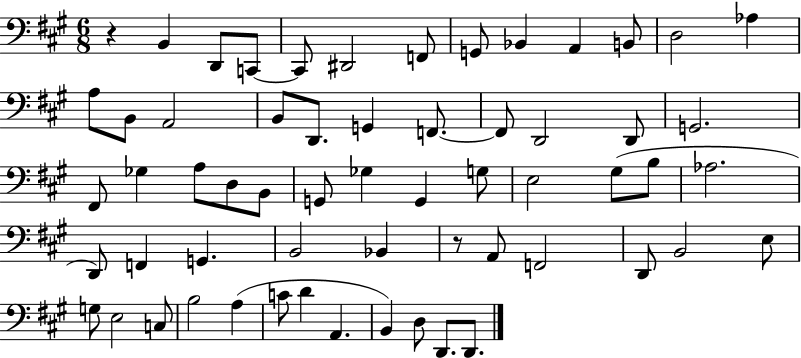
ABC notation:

X:1
T:
M:6/8
L:1/8
K:A clef=bass
z2 B,,2 D,, =C,,- | =C,, ^D,,4 =F,, | =G,, _B,,2 A,,2 =B,, | D,4 _A,2 |
A, B,, A,,4 | B,, D,,3/2 =G,,2 =F,,3/2- | =F,, D,,4 D,, | =G,,6 |
F,, _G,2 A, D, B,, | =G,, _G,2 =G,,2 =G, | E,4 (G, B, | _A,6 |
D,,) =F,,2 =G,,3 | B,,4 _B,,2 | z A,, =F,,4 | D,, B,,4 E, |
=G, E,4 =C, | B,4 (A,2 | =C D2 A,,3 | B,,2) D, D,,3/2 D,,3/2 |]